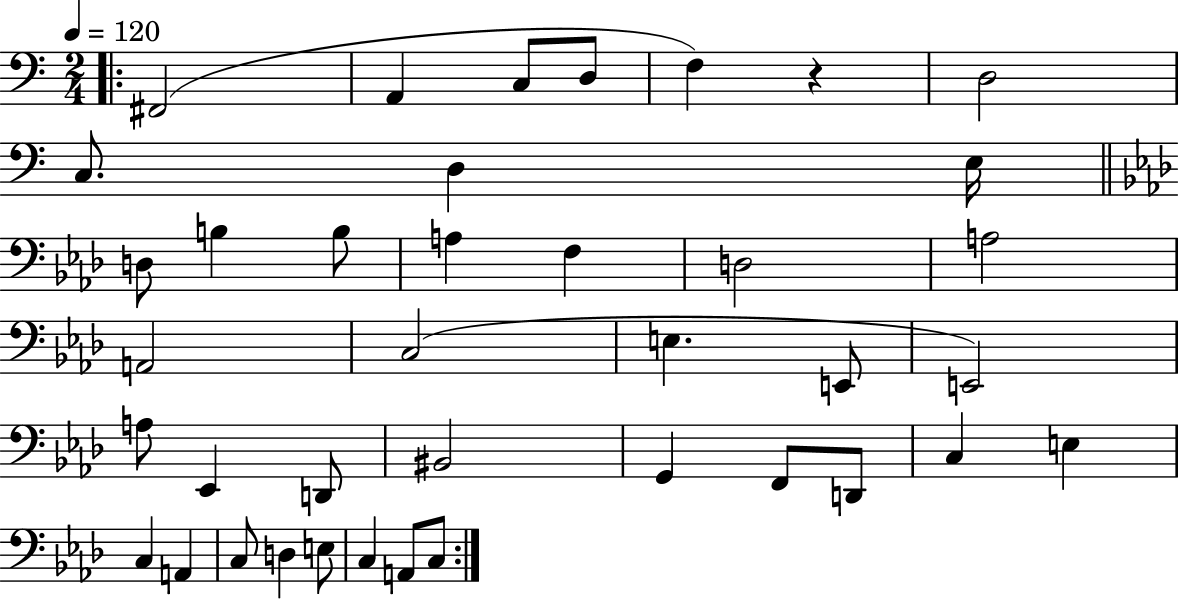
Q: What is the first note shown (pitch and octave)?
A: F#2